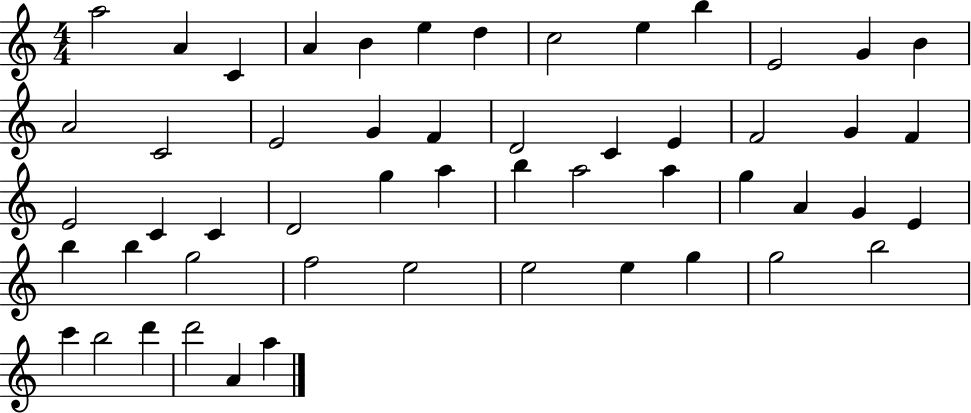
X:1
T:
M:4/4
L:1/8
K:C
a4 A2 C2 | A2 B2 e2 d2 | c4 e2 b2 | E4 G2 B2 |
A4 C4 | E4 G2 F2 | D4 C2 E2 | F4 G2 F2 |
E4 C2 C2 | D4 g2 a2 | b2 a4 a2 | g2 A2 G2 E2 |
b2 b2 g4 | f4 e4 | e4 e2 g2 | g4 b4 |
c'2 b4 d'2 | d'4 A2 a2 |]